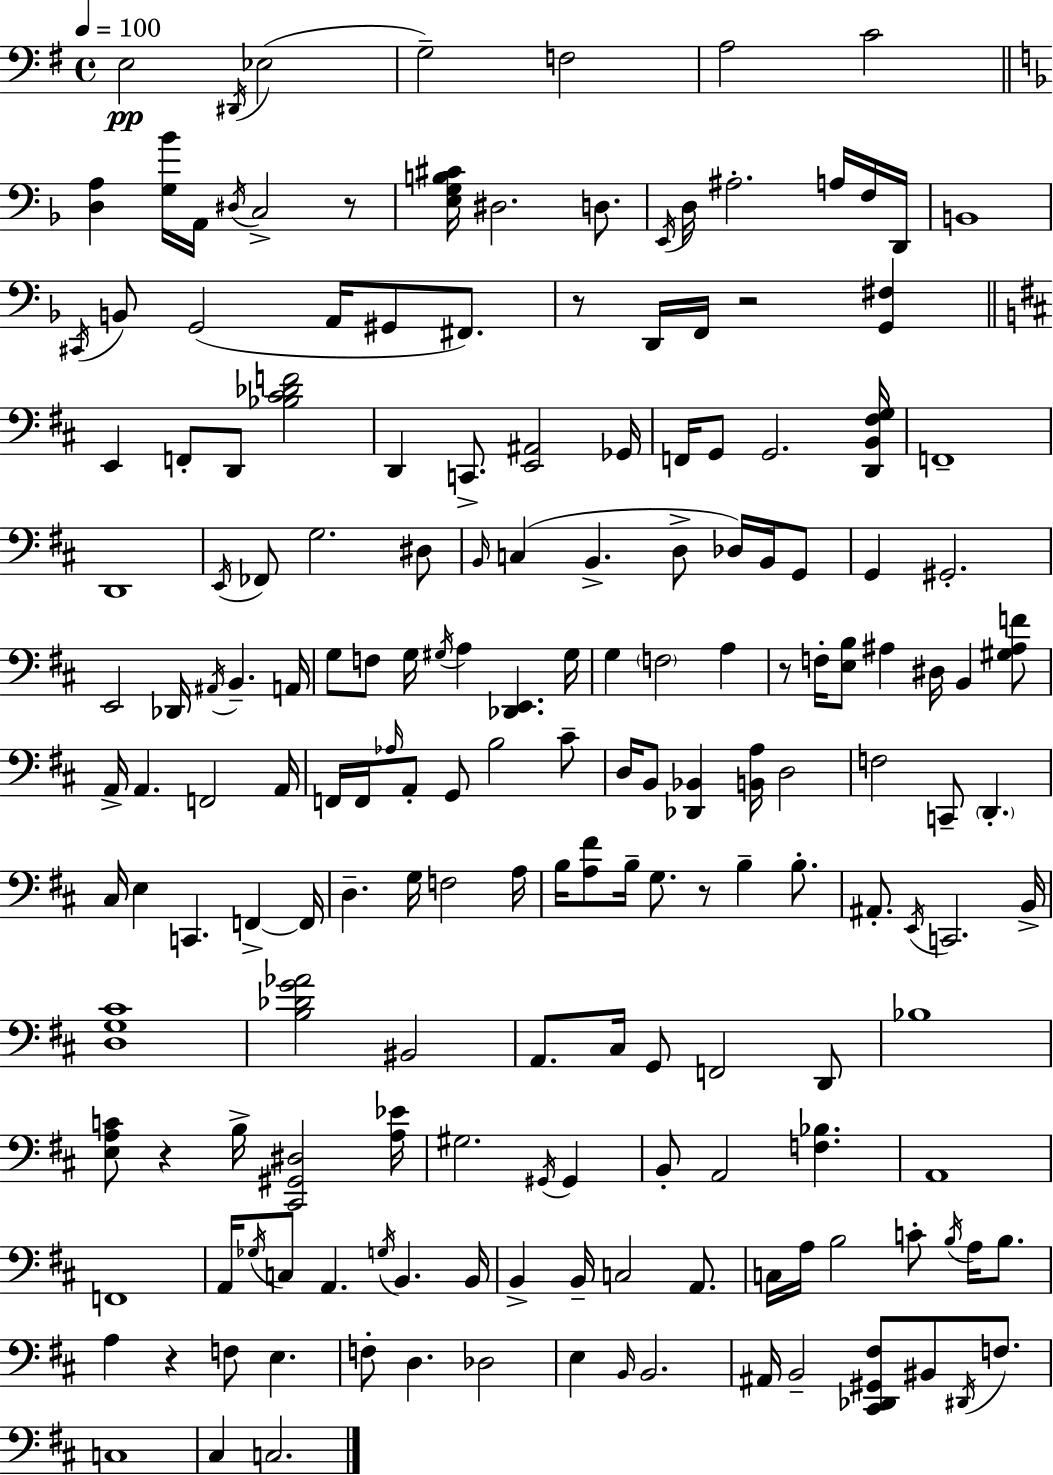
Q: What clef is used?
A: bass